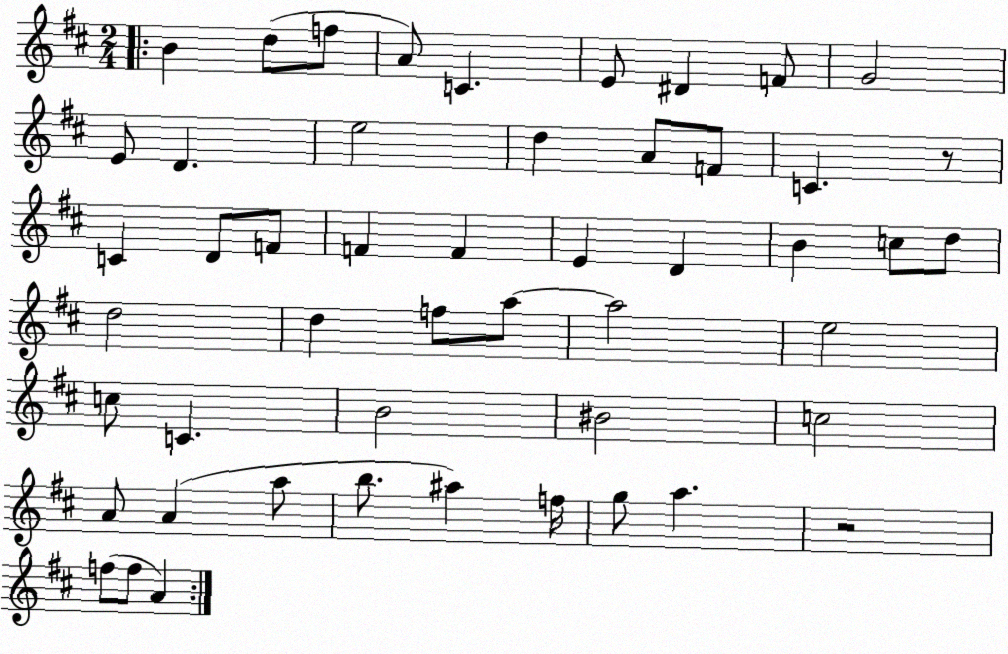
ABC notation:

X:1
T:
M:2/4
L:1/8
K:D
|: B2 (d =f | A) =C3 | E ^D2 =F | G4 |
E D3 | e4 | d2 A =F | =C3 z |
=C2 D =F | =F2 =F2 | E2 D2 | B2 =c d |
d4 | d2 =f a- | a4 | e4 |
=c =C3 | B4 | ^B4 | =c4 |
A (A2 a | b3/2 ^a2) =f/2 | g a3 | z4 |
(=f =f A2) :|